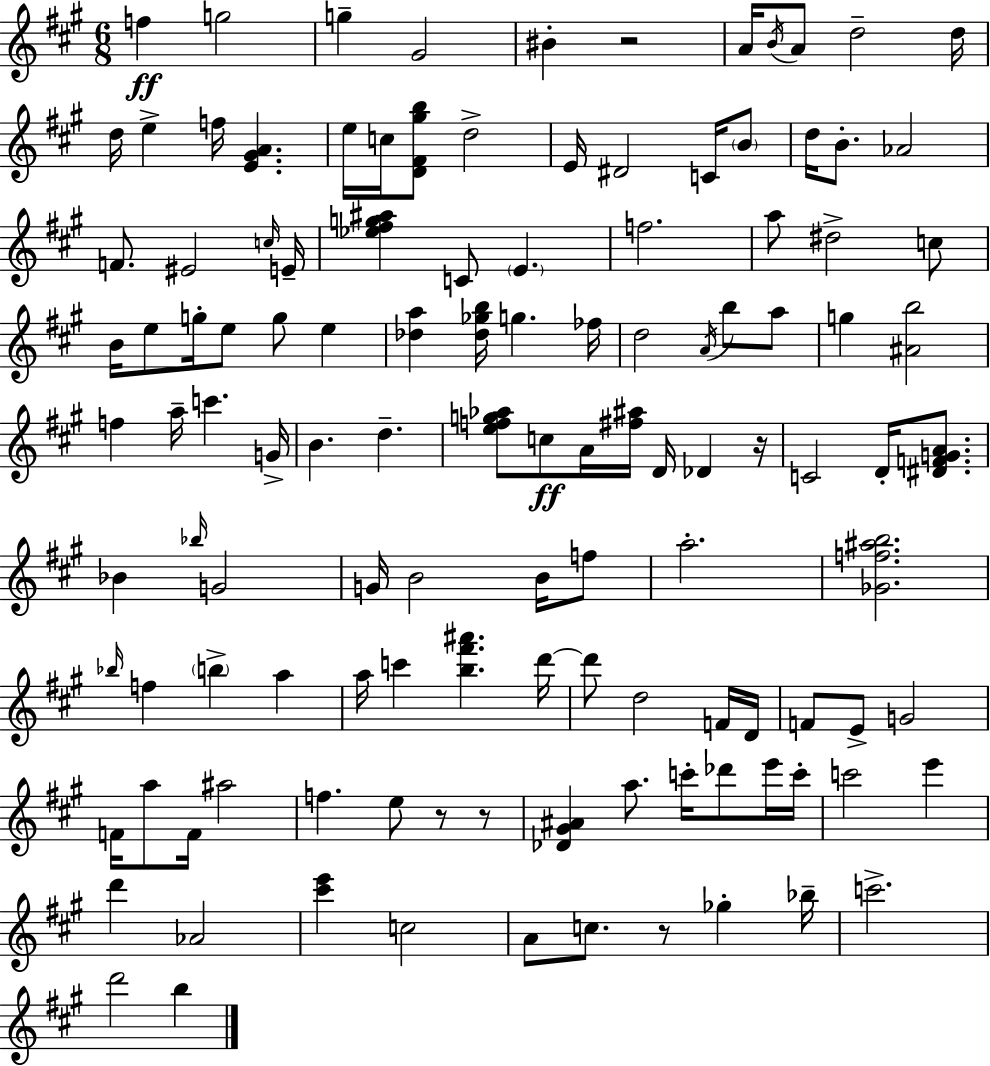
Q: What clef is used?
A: treble